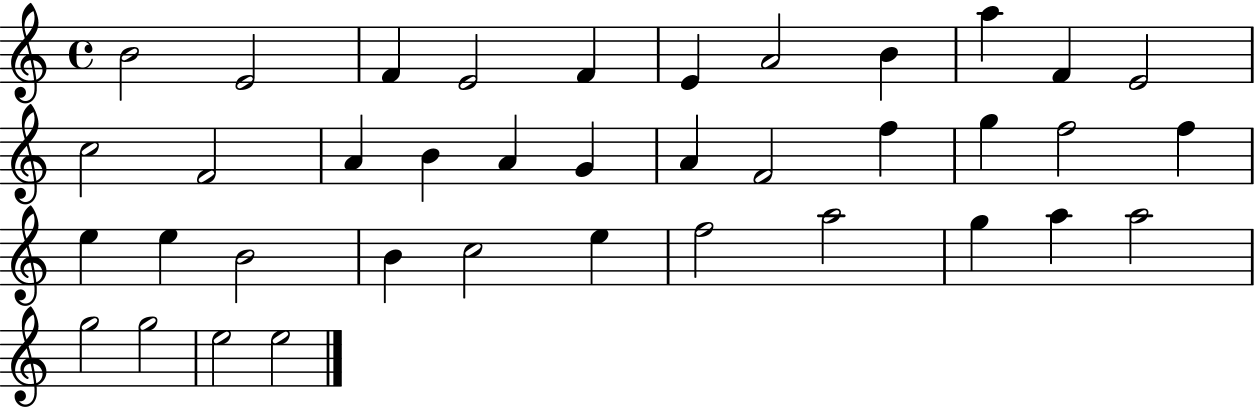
X:1
T:
M:C
L:1/8
K:C
B4 E4 | F2 E4 F2 | E2 A4 B2 | a2 F2 E4 |
c4 F4 | A2 B2 A2 G2 | A2 F4 f2 | g2 f4 f2 |
e2 e2 B4 | B2 c4 e2 | f4 a4 | g2 a2 a4 |
g4 g4 | e4 e4 |]